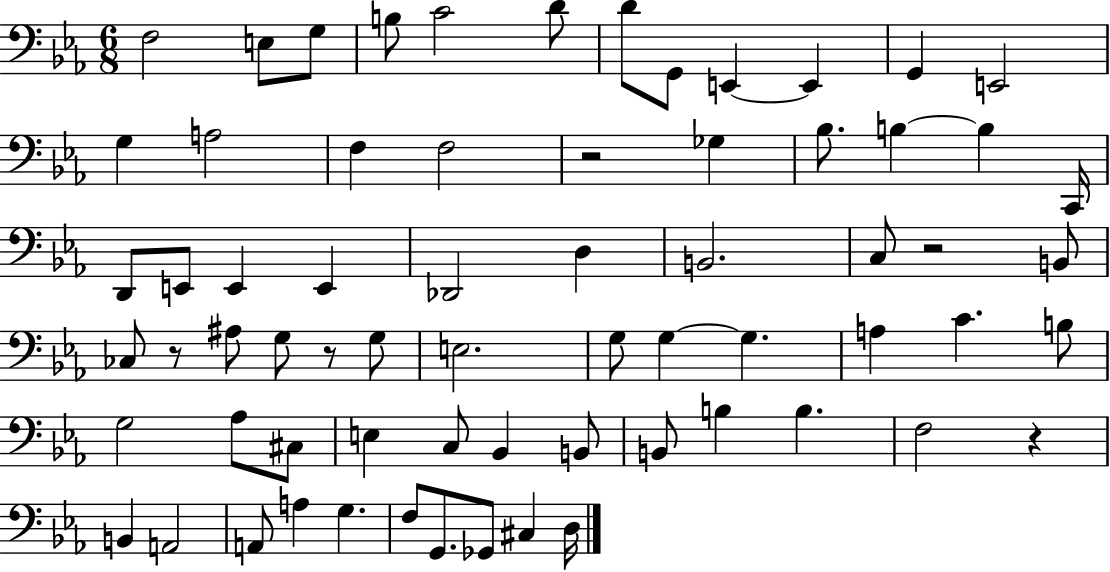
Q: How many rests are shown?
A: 5